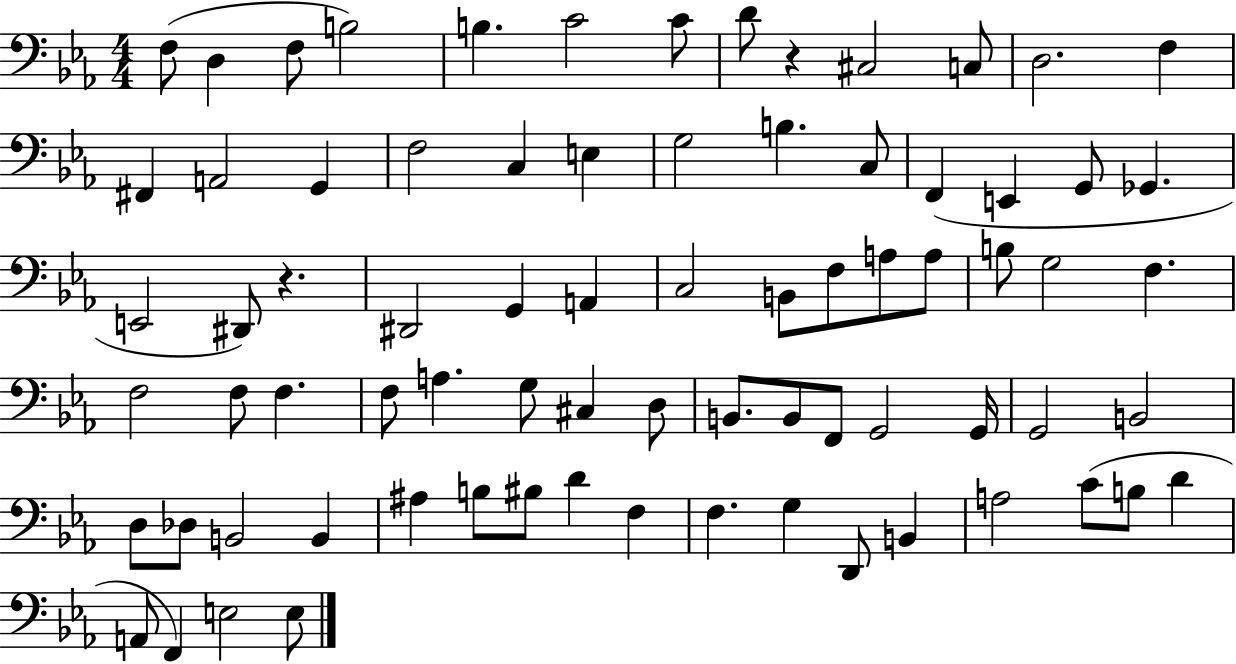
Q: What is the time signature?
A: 4/4